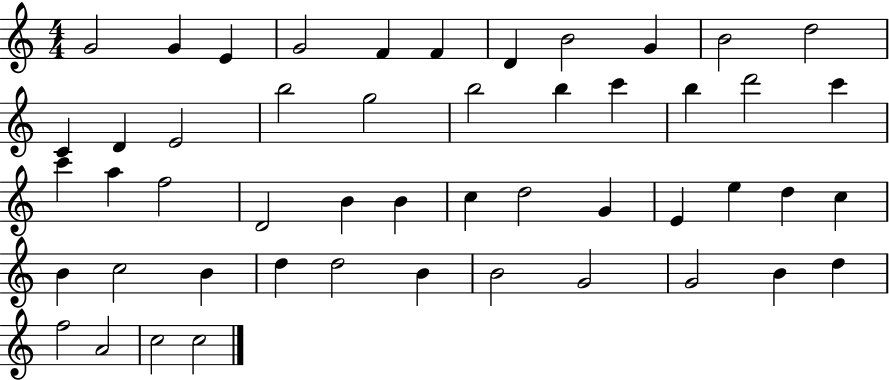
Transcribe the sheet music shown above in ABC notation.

X:1
T:
M:4/4
L:1/8
K:C
G4 G2 E2 | G4 F2 F2 | D2 B4 G2 | B4 d4 |
C2 D2 E4 | b4 g4 | b4 b2 c'2 | b2 d'4 c'2 |
c'2 a2 f4 | D4 B2 B2 | c2 d4 G2 | E2 e2 d2 c2 |
B2 c4 B2 | d2 d4 B2 | B4 G4 | G4 B2 d2 |
f4 A4 | c4 c4 |]